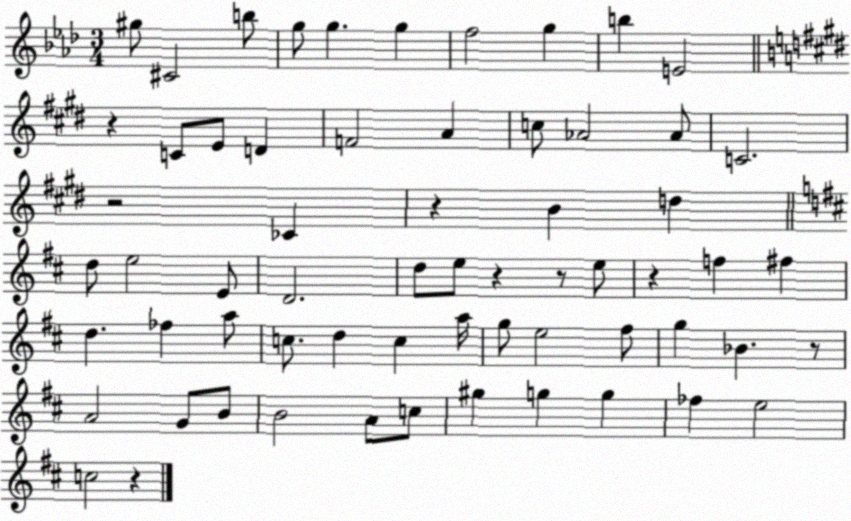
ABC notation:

X:1
T:
M:3/4
L:1/8
K:Ab
^g ^C4 =b | g g3 g2 | f4 g2 | =b2 =E4 ||
K:E
z2 =C E =D2 | =F4 A2 | =c _A4 _A | =C6 |
z4 _C2 | z2 B2 =d2 ||
K:D
d e4 E | D6 | d e z2 z e | z2 =f2 ^f2 |
d3 _f2 a | =c3/2 d2 =c2 a/2 | g e4 f | g2 _B3 z |
A4 G B | B4 A =c | ^g2 =g2 =g2 | _f2 e4 |
=c4 z2 |]